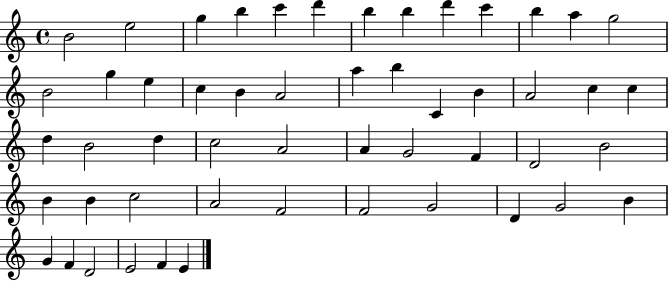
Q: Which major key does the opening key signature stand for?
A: C major